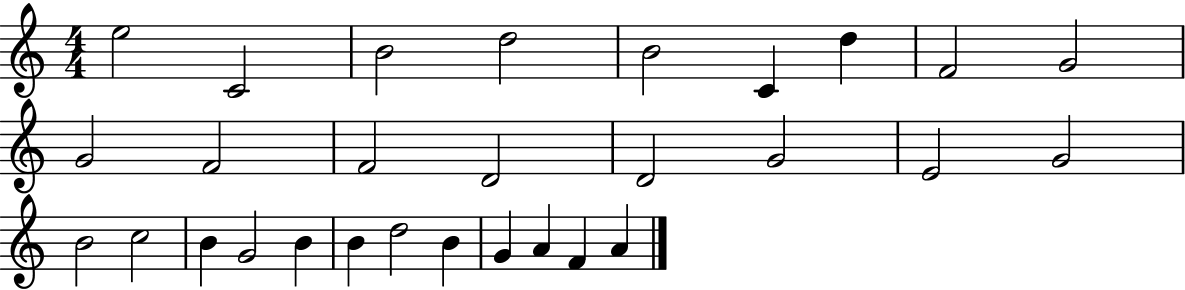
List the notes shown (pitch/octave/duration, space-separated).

E5/h C4/h B4/h D5/h B4/h C4/q D5/q F4/h G4/h G4/h F4/h F4/h D4/h D4/h G4/h E4/h G4/h B4/h C5/h B4/q G4/h B4/q B4/q D5/h B4/q G4/q A4/q F4/q A4/q